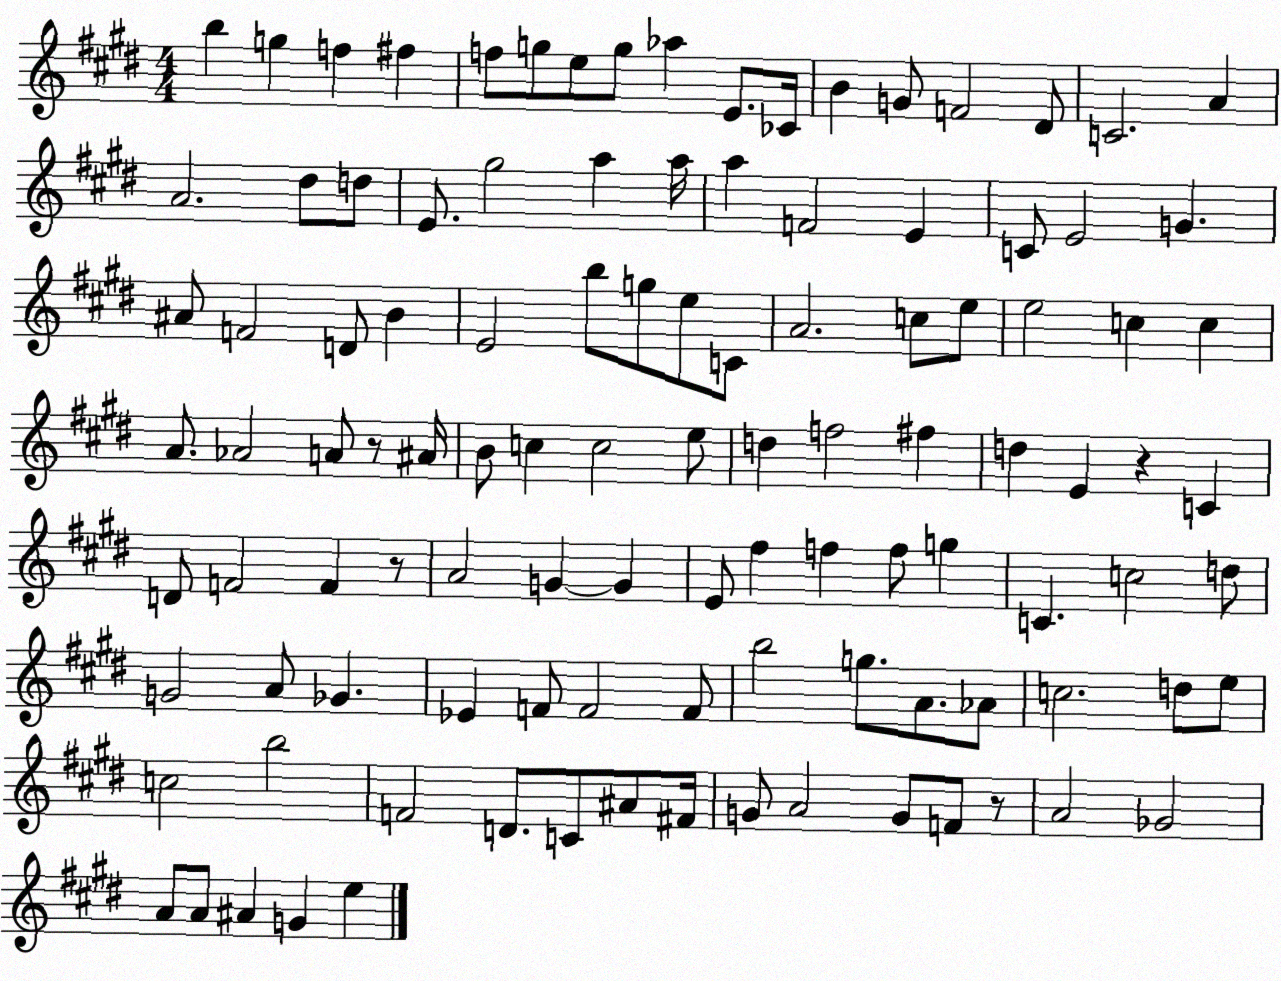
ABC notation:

X:1
T:
M:4/4
L:1/8
K:E
b2 =g2 =f2 ^f2 | =f =g e =g _a2 E3/2 _C/2 | B2 =G =F4 D | =C6 A2 |
A6 d =d | E3/2 g4 a2 a/2 | a2 =F4 E2 | =C E4 =G3 |
^A =F4 =D B2 | E4 b =g e =C | A6 =c e | e4 =c2 =c2 |
A3/2 _A4 =A z ^A/2 | B =c2 =c4 e | =d2 =f4 ^f2 | =d2 E2 z2 =C2 |
=D =F4 =F2 z | A4 =G2- =G2 | E f2 =f2 =f =g2 | =C3 =c4 =d |
=G4 A _G3 | _E2 =F =F4 =F | b4 =g3/2 A3/2 _A | =c6 =d e |
=c4 b4 | =F4 =D3/2 =C ^A ^F/2 | =G A4 =G =F z | A4 _G4 |
A A ^A2 =G2 e2 |]